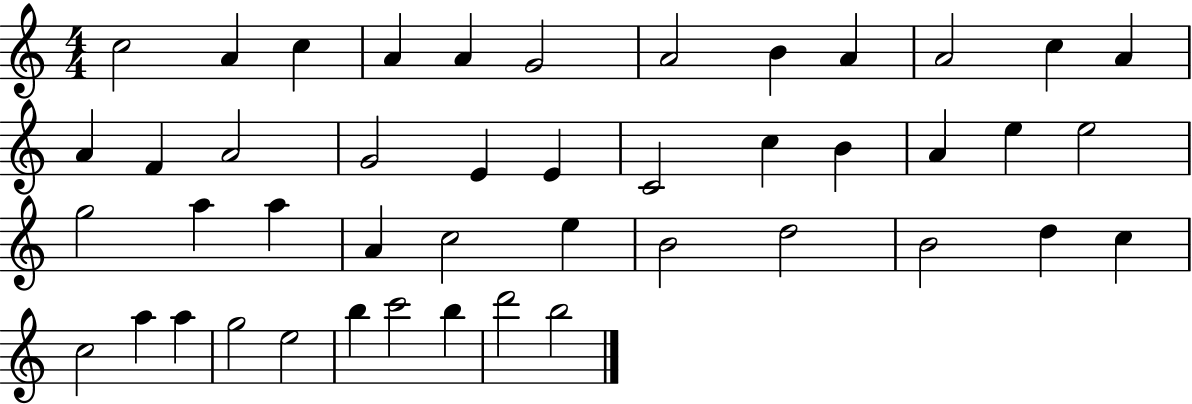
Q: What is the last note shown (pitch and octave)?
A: B5